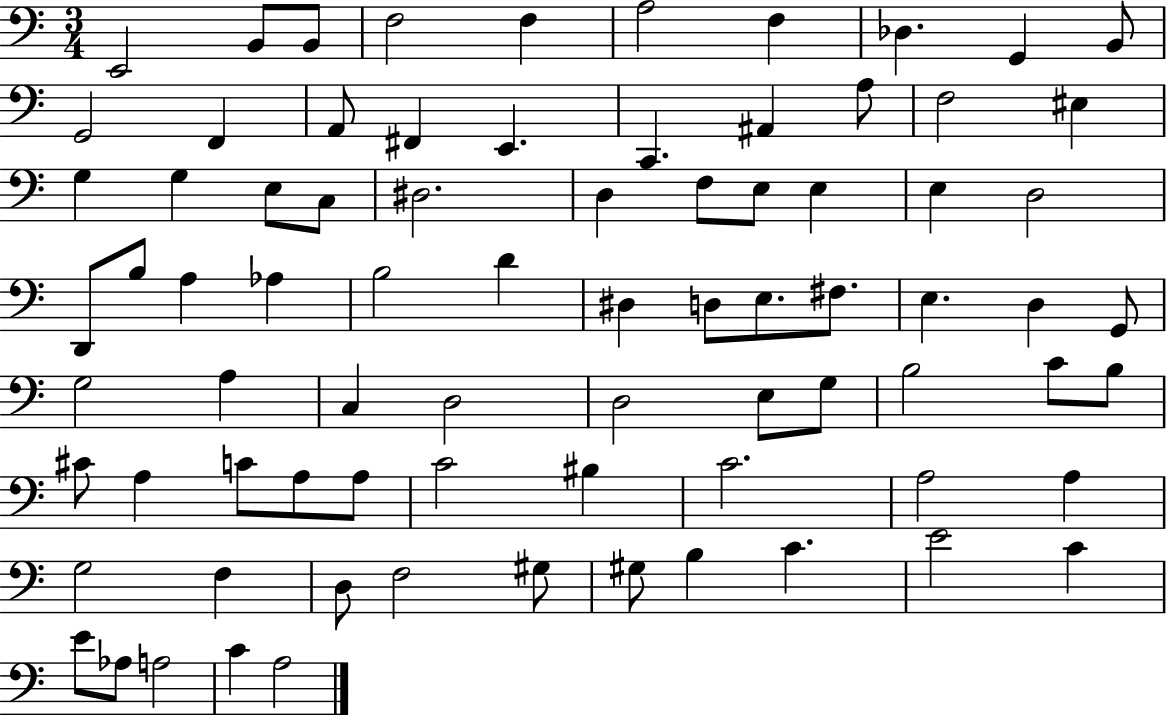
{
  \clef bass
  \numericTimeSignature
  \time 3/4
  \key c \major
  e,2 b,8 b,8 | f2 f4 | a2 f4 | des4. g,4 b,8 | \break g,2 f,4 | a,8 fis,4 e,4. | c,4. ais,4 a8 | f2 eis4 | \break g4 g4 e8 c8 | dis2. | d4 f8 e8 e4 | e4 d2 | \break d,8 b8 a4 aes4 | b2 d'4 | dis4 d8 e8. fis8. | e4. d4 g,8 | \break g2 a4 | c4 d2 | d2 e8 g8 | b2 c'8 b8 | \break cis'8 a4 c'8 a8 a8 | c'2 bis4 | c'2. | a2 a4 | \break g2 f4 | d8 f2 gis8 | gis8 b4 c'4. | e'2 c'4 | \break e'8 aes8 a2 | c'4 a2 | \bar "|."
}